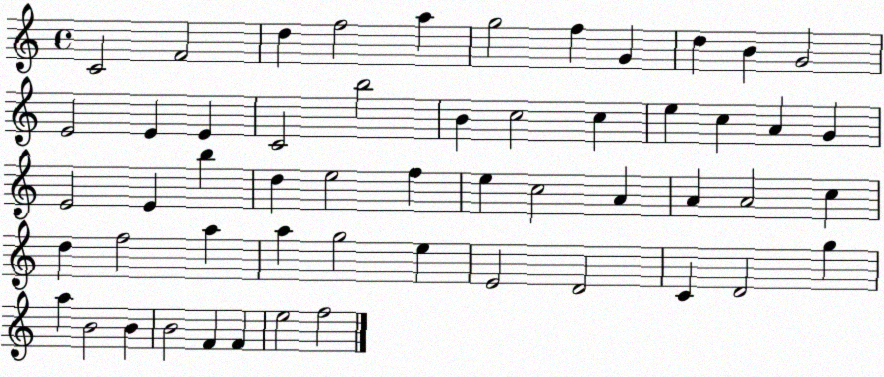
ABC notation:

X:1
T:
M:C
L:1/8
K:C
C4 F4 | d2 f4 a2 | g4 f2 G2 | d2 B2 G4 |
E4 E2 E2 | C4 b4 | B2 c4 c2 | e2 c2 A2 G2 |
E4 E2 b2 | d2 e4 f2 | e2 c4 A2 | A2 A4 c2 |
d2 f4 a2 | a2 g4 e2 | E4 D4 | C2 D4 g2 |
a2 B4 B2 | B4 F2 F2 | e4 f4 |]